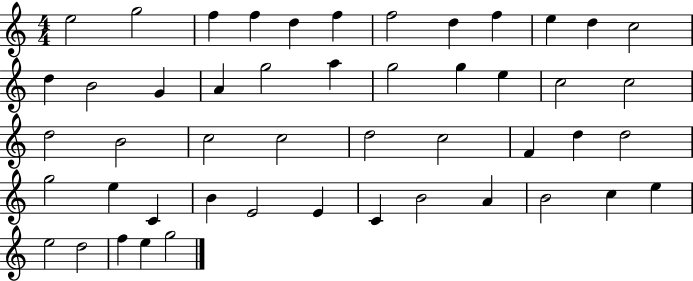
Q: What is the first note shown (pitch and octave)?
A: E5